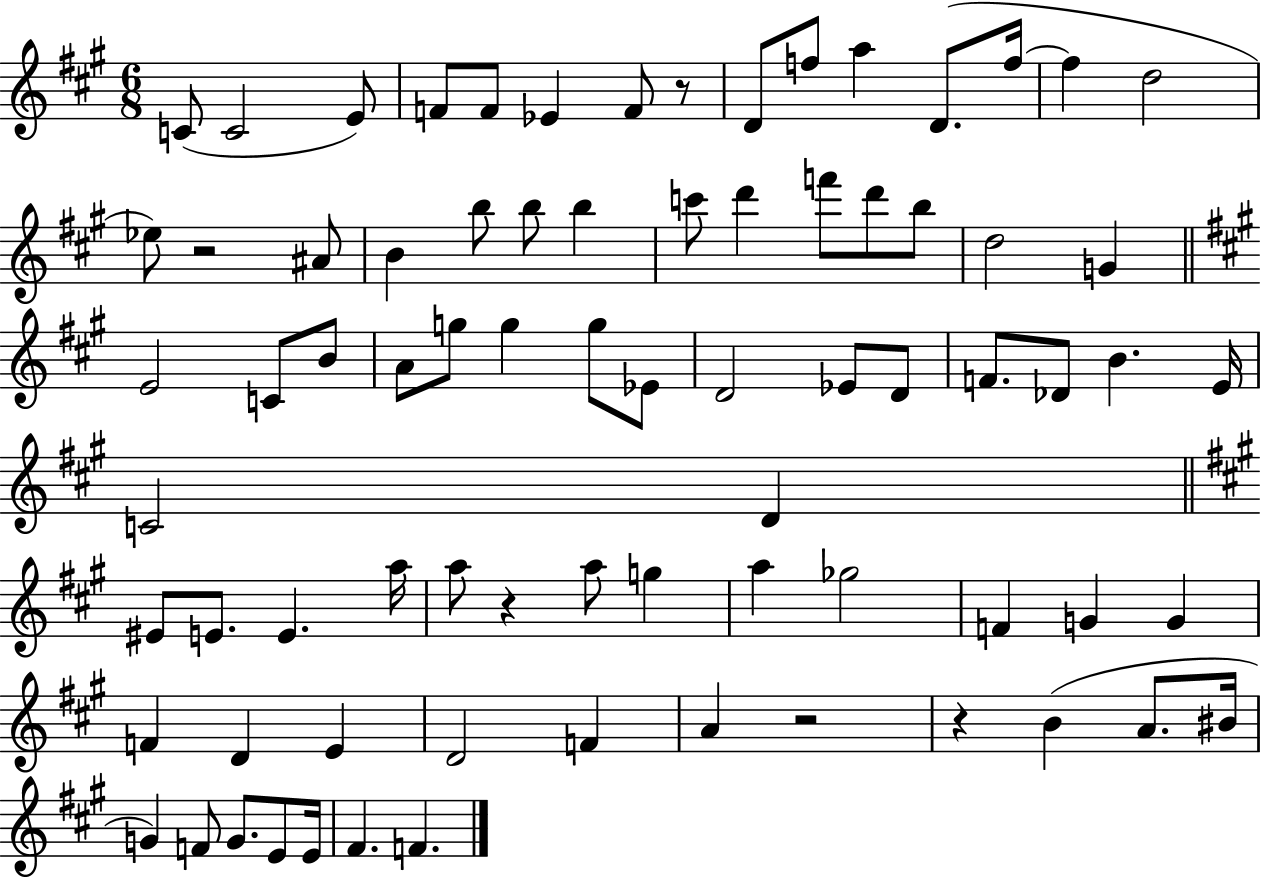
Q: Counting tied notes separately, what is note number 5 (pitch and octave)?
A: F4